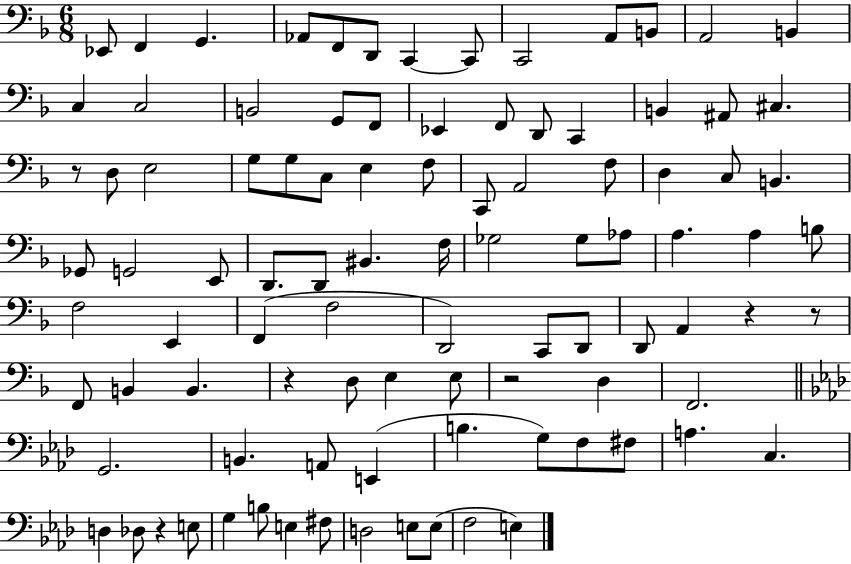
Eb2/e F2/q G2/q. Ab2/e F2/e D2/e C2/q C2/e C2/h A2/e B2/e A2/h B2/q C3/q C3/h B2/h G2/e F2/e Eb2/q F2/e D2/e C2/q B2/q A#2/e C#3/q. R/e D3/e E3/h G3/e G3/e C3/e E3/q F3/e C2/e A2/h F3/e D3/q C3/e B2/q. Gb2/e G2/h E2/e D2/e. D2/e B#2/q. F3/s Gb3/h Gb3/e Ab3/e A3/q. A3/q B3/e F3/h E2/q F2/q F3/h D2/h C2/e D2/e D2/e A2/q R/q R/e F2/e B2/q B2/q. R/q D3/e E3/q E3/e R/h D3/q F2/h. G2/h. B2/q. A2/e E2/q B3/q. G3/e F3/e F#3/e A3/q. C3/q. D3/q Db3/e R/q E3/e G3/q B3/e E3/q F#3/e D3/h E3/e E3/e F3/h E3/q